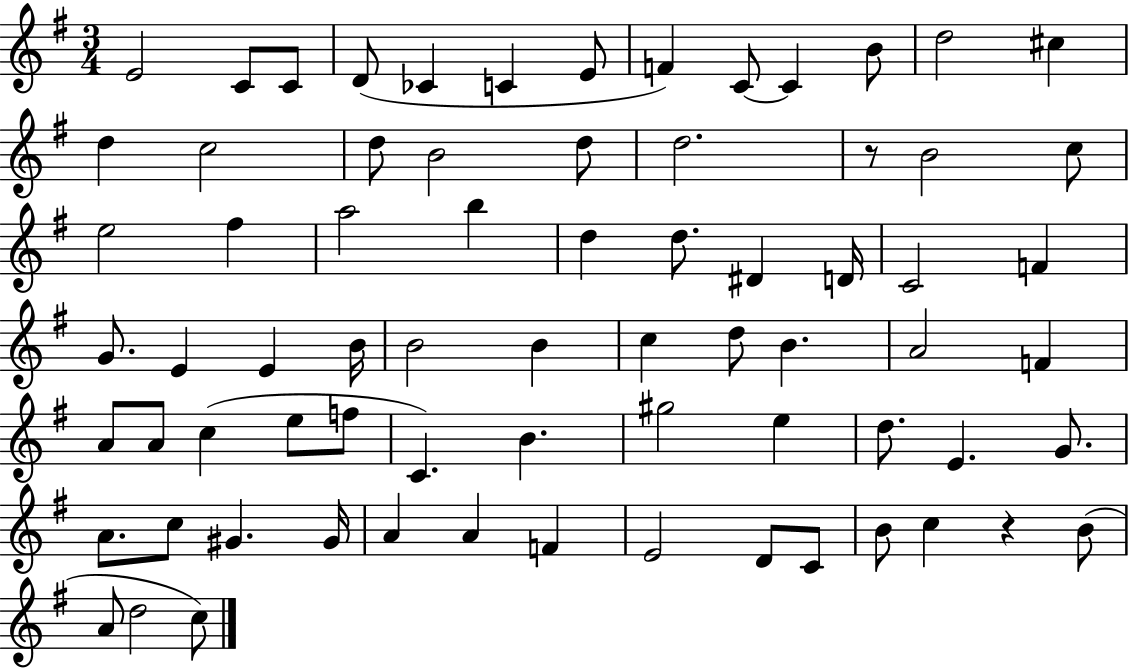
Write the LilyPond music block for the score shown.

{
  \clef treble
  \numericTimeSignature
  \time 3/4
  \key g \major
  e'2 c'8 c'8 | d'8( ces'4 c'4 e'8 | f'4) c'8~ c'4 b'8 | d''2 cis''4 | \break d''4 c''2 | d''8 b'2 d''8 | d''2. | r8 b'2 c''8 | \break e''2 fis''4 | a''2 b''4 | d''4 d''8. dis'4 d'16 | c'2 f'4 | \break g'8. e'4 e'4 b'16 | b'2 b'4 | c''4 d''8 b'4. | a'2 f'4 | \break a'8 a'8 c''4( e''8 f''8 | c'4.) b'4. | gis''2 e''4 | d''8. e'4. g'8. | \break a'8. c''8 gis'4. gis'16 | a'4 a'4 f'4 | e'2 d'8 c'8 | b'8 c''4 r4 b'8( | \break a'8 d''2 c''8) | \bar "|."
}